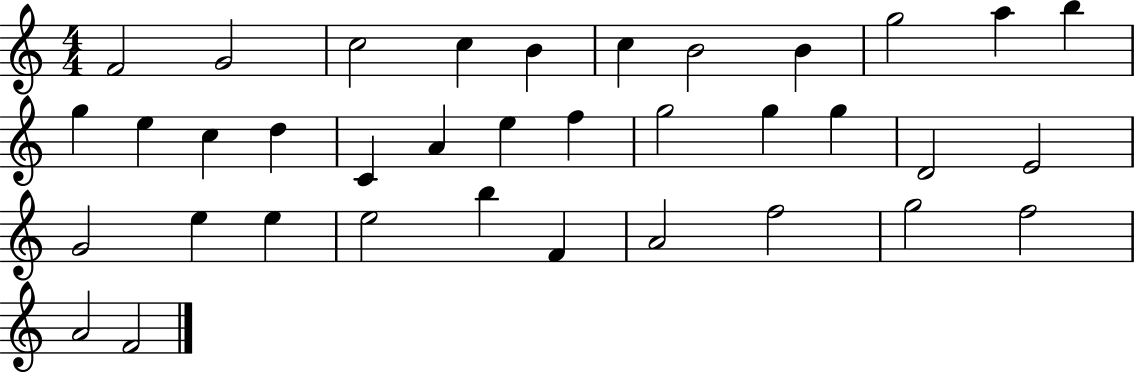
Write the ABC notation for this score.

X:1
T:
M:4/4
L:1/8
K:C
F4 G4 | c4 c2 B2 | c2 B4 B2 | g4 a2 b2 |
g2 e2 c2 d2 | C2 A2 e2 f2 | g4 g2 g2 | D4 E4 |
G4 e2 e2 | e4 b2 F2 | A4 f4 | g4 f4 |
A4 F4 |]